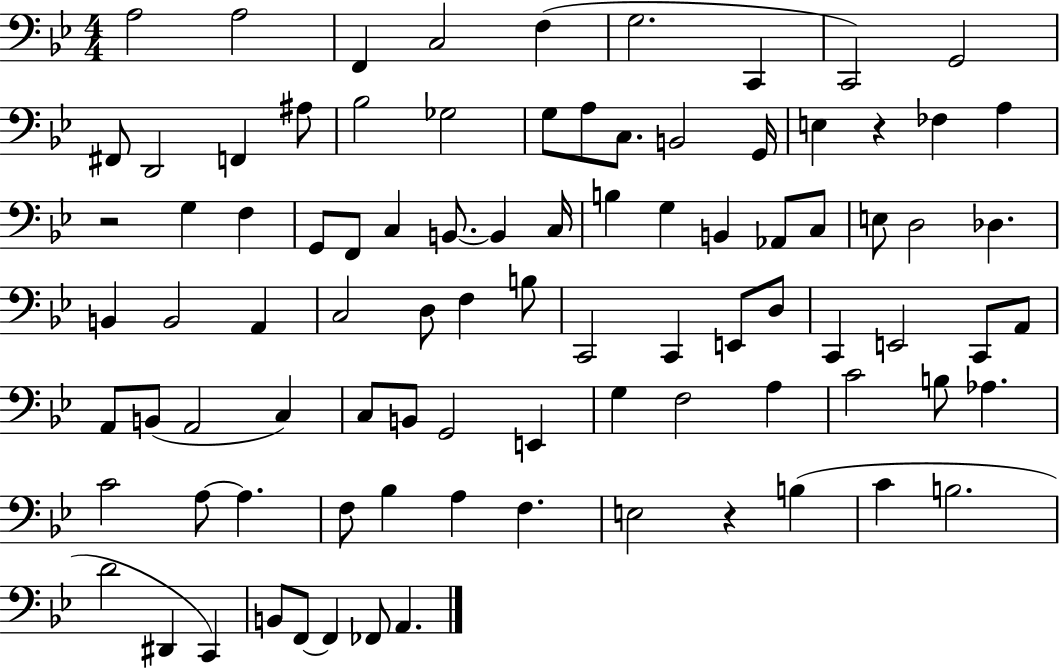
A3/h A3/h F2/q C3/h F3/q G3/h. C2/q C2/h G2/h F#2/e D2/h F2/q A#3/e Bb3/h Gb3/h G3/e A3/e C3/e. B2/h G2/s E3/q R/q Fb3/q A3/q R/h G3/q F3/q G2/e F2/e C3/q B2/e. B2/q C3/s B3/q G3/q B2/q Ab2/e C3/e E3/e D3/h Db3/q. B2/q B2/h A2/q C3/h D3/e F3/q B3/e C2/h C2/q E2/e D3/e C2/q E2/h C2/e A2/e A2/e B2/e A2/h C3/q C3/e B2/e G2/h E2/q G3/q F3/h A3/q C4/h B3/e Ab3/q. C4/h A3/e A3/q. F3/e Bb3/q A3/q F3/q. E3/h R/q B3/q C4/q B3/h. D4/h D#2/q C2/q B2/e F2/e F2/q Fb2/e A2/q.